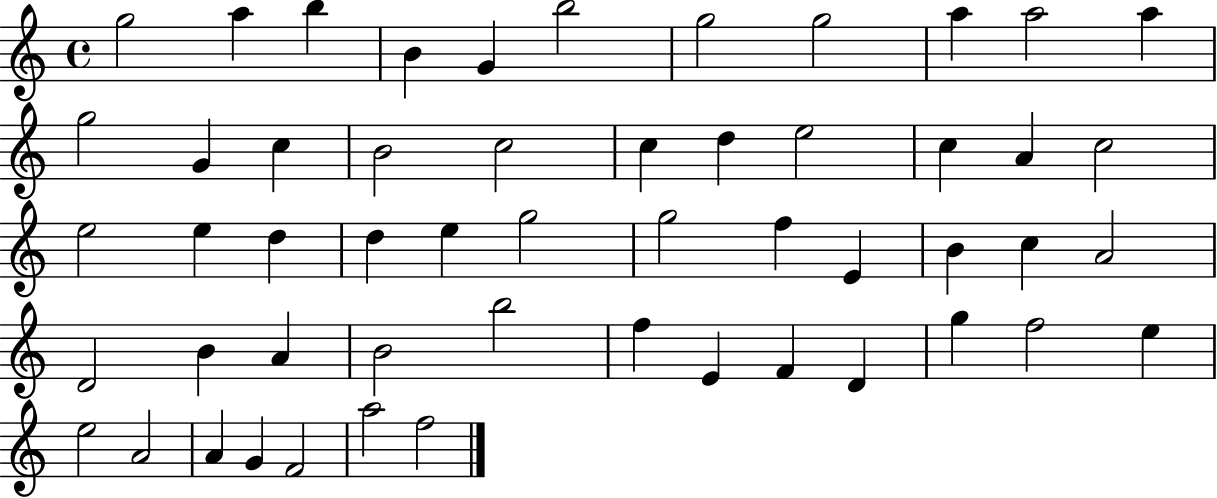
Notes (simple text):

G5/h A5/q B5/q B4/q G4/q B5/h G5/h G5/h A5/q A5/h A5/q G5/h G4/q C5/q B4/h C5/h C5/q D5/q E5/h C5/q A4/q C5/h E5/h E5/q D5/q D5/q E5/q G5/h G5/h F5/q E4/q B4/q C5/q A4/h D4/h B4/q A4/q B4/h B5/h F5/q E4/q F4/q D4/q G5/q F5/h E5/q E5/h A4/h A4/q G4/q F4/h A5/h F5/h